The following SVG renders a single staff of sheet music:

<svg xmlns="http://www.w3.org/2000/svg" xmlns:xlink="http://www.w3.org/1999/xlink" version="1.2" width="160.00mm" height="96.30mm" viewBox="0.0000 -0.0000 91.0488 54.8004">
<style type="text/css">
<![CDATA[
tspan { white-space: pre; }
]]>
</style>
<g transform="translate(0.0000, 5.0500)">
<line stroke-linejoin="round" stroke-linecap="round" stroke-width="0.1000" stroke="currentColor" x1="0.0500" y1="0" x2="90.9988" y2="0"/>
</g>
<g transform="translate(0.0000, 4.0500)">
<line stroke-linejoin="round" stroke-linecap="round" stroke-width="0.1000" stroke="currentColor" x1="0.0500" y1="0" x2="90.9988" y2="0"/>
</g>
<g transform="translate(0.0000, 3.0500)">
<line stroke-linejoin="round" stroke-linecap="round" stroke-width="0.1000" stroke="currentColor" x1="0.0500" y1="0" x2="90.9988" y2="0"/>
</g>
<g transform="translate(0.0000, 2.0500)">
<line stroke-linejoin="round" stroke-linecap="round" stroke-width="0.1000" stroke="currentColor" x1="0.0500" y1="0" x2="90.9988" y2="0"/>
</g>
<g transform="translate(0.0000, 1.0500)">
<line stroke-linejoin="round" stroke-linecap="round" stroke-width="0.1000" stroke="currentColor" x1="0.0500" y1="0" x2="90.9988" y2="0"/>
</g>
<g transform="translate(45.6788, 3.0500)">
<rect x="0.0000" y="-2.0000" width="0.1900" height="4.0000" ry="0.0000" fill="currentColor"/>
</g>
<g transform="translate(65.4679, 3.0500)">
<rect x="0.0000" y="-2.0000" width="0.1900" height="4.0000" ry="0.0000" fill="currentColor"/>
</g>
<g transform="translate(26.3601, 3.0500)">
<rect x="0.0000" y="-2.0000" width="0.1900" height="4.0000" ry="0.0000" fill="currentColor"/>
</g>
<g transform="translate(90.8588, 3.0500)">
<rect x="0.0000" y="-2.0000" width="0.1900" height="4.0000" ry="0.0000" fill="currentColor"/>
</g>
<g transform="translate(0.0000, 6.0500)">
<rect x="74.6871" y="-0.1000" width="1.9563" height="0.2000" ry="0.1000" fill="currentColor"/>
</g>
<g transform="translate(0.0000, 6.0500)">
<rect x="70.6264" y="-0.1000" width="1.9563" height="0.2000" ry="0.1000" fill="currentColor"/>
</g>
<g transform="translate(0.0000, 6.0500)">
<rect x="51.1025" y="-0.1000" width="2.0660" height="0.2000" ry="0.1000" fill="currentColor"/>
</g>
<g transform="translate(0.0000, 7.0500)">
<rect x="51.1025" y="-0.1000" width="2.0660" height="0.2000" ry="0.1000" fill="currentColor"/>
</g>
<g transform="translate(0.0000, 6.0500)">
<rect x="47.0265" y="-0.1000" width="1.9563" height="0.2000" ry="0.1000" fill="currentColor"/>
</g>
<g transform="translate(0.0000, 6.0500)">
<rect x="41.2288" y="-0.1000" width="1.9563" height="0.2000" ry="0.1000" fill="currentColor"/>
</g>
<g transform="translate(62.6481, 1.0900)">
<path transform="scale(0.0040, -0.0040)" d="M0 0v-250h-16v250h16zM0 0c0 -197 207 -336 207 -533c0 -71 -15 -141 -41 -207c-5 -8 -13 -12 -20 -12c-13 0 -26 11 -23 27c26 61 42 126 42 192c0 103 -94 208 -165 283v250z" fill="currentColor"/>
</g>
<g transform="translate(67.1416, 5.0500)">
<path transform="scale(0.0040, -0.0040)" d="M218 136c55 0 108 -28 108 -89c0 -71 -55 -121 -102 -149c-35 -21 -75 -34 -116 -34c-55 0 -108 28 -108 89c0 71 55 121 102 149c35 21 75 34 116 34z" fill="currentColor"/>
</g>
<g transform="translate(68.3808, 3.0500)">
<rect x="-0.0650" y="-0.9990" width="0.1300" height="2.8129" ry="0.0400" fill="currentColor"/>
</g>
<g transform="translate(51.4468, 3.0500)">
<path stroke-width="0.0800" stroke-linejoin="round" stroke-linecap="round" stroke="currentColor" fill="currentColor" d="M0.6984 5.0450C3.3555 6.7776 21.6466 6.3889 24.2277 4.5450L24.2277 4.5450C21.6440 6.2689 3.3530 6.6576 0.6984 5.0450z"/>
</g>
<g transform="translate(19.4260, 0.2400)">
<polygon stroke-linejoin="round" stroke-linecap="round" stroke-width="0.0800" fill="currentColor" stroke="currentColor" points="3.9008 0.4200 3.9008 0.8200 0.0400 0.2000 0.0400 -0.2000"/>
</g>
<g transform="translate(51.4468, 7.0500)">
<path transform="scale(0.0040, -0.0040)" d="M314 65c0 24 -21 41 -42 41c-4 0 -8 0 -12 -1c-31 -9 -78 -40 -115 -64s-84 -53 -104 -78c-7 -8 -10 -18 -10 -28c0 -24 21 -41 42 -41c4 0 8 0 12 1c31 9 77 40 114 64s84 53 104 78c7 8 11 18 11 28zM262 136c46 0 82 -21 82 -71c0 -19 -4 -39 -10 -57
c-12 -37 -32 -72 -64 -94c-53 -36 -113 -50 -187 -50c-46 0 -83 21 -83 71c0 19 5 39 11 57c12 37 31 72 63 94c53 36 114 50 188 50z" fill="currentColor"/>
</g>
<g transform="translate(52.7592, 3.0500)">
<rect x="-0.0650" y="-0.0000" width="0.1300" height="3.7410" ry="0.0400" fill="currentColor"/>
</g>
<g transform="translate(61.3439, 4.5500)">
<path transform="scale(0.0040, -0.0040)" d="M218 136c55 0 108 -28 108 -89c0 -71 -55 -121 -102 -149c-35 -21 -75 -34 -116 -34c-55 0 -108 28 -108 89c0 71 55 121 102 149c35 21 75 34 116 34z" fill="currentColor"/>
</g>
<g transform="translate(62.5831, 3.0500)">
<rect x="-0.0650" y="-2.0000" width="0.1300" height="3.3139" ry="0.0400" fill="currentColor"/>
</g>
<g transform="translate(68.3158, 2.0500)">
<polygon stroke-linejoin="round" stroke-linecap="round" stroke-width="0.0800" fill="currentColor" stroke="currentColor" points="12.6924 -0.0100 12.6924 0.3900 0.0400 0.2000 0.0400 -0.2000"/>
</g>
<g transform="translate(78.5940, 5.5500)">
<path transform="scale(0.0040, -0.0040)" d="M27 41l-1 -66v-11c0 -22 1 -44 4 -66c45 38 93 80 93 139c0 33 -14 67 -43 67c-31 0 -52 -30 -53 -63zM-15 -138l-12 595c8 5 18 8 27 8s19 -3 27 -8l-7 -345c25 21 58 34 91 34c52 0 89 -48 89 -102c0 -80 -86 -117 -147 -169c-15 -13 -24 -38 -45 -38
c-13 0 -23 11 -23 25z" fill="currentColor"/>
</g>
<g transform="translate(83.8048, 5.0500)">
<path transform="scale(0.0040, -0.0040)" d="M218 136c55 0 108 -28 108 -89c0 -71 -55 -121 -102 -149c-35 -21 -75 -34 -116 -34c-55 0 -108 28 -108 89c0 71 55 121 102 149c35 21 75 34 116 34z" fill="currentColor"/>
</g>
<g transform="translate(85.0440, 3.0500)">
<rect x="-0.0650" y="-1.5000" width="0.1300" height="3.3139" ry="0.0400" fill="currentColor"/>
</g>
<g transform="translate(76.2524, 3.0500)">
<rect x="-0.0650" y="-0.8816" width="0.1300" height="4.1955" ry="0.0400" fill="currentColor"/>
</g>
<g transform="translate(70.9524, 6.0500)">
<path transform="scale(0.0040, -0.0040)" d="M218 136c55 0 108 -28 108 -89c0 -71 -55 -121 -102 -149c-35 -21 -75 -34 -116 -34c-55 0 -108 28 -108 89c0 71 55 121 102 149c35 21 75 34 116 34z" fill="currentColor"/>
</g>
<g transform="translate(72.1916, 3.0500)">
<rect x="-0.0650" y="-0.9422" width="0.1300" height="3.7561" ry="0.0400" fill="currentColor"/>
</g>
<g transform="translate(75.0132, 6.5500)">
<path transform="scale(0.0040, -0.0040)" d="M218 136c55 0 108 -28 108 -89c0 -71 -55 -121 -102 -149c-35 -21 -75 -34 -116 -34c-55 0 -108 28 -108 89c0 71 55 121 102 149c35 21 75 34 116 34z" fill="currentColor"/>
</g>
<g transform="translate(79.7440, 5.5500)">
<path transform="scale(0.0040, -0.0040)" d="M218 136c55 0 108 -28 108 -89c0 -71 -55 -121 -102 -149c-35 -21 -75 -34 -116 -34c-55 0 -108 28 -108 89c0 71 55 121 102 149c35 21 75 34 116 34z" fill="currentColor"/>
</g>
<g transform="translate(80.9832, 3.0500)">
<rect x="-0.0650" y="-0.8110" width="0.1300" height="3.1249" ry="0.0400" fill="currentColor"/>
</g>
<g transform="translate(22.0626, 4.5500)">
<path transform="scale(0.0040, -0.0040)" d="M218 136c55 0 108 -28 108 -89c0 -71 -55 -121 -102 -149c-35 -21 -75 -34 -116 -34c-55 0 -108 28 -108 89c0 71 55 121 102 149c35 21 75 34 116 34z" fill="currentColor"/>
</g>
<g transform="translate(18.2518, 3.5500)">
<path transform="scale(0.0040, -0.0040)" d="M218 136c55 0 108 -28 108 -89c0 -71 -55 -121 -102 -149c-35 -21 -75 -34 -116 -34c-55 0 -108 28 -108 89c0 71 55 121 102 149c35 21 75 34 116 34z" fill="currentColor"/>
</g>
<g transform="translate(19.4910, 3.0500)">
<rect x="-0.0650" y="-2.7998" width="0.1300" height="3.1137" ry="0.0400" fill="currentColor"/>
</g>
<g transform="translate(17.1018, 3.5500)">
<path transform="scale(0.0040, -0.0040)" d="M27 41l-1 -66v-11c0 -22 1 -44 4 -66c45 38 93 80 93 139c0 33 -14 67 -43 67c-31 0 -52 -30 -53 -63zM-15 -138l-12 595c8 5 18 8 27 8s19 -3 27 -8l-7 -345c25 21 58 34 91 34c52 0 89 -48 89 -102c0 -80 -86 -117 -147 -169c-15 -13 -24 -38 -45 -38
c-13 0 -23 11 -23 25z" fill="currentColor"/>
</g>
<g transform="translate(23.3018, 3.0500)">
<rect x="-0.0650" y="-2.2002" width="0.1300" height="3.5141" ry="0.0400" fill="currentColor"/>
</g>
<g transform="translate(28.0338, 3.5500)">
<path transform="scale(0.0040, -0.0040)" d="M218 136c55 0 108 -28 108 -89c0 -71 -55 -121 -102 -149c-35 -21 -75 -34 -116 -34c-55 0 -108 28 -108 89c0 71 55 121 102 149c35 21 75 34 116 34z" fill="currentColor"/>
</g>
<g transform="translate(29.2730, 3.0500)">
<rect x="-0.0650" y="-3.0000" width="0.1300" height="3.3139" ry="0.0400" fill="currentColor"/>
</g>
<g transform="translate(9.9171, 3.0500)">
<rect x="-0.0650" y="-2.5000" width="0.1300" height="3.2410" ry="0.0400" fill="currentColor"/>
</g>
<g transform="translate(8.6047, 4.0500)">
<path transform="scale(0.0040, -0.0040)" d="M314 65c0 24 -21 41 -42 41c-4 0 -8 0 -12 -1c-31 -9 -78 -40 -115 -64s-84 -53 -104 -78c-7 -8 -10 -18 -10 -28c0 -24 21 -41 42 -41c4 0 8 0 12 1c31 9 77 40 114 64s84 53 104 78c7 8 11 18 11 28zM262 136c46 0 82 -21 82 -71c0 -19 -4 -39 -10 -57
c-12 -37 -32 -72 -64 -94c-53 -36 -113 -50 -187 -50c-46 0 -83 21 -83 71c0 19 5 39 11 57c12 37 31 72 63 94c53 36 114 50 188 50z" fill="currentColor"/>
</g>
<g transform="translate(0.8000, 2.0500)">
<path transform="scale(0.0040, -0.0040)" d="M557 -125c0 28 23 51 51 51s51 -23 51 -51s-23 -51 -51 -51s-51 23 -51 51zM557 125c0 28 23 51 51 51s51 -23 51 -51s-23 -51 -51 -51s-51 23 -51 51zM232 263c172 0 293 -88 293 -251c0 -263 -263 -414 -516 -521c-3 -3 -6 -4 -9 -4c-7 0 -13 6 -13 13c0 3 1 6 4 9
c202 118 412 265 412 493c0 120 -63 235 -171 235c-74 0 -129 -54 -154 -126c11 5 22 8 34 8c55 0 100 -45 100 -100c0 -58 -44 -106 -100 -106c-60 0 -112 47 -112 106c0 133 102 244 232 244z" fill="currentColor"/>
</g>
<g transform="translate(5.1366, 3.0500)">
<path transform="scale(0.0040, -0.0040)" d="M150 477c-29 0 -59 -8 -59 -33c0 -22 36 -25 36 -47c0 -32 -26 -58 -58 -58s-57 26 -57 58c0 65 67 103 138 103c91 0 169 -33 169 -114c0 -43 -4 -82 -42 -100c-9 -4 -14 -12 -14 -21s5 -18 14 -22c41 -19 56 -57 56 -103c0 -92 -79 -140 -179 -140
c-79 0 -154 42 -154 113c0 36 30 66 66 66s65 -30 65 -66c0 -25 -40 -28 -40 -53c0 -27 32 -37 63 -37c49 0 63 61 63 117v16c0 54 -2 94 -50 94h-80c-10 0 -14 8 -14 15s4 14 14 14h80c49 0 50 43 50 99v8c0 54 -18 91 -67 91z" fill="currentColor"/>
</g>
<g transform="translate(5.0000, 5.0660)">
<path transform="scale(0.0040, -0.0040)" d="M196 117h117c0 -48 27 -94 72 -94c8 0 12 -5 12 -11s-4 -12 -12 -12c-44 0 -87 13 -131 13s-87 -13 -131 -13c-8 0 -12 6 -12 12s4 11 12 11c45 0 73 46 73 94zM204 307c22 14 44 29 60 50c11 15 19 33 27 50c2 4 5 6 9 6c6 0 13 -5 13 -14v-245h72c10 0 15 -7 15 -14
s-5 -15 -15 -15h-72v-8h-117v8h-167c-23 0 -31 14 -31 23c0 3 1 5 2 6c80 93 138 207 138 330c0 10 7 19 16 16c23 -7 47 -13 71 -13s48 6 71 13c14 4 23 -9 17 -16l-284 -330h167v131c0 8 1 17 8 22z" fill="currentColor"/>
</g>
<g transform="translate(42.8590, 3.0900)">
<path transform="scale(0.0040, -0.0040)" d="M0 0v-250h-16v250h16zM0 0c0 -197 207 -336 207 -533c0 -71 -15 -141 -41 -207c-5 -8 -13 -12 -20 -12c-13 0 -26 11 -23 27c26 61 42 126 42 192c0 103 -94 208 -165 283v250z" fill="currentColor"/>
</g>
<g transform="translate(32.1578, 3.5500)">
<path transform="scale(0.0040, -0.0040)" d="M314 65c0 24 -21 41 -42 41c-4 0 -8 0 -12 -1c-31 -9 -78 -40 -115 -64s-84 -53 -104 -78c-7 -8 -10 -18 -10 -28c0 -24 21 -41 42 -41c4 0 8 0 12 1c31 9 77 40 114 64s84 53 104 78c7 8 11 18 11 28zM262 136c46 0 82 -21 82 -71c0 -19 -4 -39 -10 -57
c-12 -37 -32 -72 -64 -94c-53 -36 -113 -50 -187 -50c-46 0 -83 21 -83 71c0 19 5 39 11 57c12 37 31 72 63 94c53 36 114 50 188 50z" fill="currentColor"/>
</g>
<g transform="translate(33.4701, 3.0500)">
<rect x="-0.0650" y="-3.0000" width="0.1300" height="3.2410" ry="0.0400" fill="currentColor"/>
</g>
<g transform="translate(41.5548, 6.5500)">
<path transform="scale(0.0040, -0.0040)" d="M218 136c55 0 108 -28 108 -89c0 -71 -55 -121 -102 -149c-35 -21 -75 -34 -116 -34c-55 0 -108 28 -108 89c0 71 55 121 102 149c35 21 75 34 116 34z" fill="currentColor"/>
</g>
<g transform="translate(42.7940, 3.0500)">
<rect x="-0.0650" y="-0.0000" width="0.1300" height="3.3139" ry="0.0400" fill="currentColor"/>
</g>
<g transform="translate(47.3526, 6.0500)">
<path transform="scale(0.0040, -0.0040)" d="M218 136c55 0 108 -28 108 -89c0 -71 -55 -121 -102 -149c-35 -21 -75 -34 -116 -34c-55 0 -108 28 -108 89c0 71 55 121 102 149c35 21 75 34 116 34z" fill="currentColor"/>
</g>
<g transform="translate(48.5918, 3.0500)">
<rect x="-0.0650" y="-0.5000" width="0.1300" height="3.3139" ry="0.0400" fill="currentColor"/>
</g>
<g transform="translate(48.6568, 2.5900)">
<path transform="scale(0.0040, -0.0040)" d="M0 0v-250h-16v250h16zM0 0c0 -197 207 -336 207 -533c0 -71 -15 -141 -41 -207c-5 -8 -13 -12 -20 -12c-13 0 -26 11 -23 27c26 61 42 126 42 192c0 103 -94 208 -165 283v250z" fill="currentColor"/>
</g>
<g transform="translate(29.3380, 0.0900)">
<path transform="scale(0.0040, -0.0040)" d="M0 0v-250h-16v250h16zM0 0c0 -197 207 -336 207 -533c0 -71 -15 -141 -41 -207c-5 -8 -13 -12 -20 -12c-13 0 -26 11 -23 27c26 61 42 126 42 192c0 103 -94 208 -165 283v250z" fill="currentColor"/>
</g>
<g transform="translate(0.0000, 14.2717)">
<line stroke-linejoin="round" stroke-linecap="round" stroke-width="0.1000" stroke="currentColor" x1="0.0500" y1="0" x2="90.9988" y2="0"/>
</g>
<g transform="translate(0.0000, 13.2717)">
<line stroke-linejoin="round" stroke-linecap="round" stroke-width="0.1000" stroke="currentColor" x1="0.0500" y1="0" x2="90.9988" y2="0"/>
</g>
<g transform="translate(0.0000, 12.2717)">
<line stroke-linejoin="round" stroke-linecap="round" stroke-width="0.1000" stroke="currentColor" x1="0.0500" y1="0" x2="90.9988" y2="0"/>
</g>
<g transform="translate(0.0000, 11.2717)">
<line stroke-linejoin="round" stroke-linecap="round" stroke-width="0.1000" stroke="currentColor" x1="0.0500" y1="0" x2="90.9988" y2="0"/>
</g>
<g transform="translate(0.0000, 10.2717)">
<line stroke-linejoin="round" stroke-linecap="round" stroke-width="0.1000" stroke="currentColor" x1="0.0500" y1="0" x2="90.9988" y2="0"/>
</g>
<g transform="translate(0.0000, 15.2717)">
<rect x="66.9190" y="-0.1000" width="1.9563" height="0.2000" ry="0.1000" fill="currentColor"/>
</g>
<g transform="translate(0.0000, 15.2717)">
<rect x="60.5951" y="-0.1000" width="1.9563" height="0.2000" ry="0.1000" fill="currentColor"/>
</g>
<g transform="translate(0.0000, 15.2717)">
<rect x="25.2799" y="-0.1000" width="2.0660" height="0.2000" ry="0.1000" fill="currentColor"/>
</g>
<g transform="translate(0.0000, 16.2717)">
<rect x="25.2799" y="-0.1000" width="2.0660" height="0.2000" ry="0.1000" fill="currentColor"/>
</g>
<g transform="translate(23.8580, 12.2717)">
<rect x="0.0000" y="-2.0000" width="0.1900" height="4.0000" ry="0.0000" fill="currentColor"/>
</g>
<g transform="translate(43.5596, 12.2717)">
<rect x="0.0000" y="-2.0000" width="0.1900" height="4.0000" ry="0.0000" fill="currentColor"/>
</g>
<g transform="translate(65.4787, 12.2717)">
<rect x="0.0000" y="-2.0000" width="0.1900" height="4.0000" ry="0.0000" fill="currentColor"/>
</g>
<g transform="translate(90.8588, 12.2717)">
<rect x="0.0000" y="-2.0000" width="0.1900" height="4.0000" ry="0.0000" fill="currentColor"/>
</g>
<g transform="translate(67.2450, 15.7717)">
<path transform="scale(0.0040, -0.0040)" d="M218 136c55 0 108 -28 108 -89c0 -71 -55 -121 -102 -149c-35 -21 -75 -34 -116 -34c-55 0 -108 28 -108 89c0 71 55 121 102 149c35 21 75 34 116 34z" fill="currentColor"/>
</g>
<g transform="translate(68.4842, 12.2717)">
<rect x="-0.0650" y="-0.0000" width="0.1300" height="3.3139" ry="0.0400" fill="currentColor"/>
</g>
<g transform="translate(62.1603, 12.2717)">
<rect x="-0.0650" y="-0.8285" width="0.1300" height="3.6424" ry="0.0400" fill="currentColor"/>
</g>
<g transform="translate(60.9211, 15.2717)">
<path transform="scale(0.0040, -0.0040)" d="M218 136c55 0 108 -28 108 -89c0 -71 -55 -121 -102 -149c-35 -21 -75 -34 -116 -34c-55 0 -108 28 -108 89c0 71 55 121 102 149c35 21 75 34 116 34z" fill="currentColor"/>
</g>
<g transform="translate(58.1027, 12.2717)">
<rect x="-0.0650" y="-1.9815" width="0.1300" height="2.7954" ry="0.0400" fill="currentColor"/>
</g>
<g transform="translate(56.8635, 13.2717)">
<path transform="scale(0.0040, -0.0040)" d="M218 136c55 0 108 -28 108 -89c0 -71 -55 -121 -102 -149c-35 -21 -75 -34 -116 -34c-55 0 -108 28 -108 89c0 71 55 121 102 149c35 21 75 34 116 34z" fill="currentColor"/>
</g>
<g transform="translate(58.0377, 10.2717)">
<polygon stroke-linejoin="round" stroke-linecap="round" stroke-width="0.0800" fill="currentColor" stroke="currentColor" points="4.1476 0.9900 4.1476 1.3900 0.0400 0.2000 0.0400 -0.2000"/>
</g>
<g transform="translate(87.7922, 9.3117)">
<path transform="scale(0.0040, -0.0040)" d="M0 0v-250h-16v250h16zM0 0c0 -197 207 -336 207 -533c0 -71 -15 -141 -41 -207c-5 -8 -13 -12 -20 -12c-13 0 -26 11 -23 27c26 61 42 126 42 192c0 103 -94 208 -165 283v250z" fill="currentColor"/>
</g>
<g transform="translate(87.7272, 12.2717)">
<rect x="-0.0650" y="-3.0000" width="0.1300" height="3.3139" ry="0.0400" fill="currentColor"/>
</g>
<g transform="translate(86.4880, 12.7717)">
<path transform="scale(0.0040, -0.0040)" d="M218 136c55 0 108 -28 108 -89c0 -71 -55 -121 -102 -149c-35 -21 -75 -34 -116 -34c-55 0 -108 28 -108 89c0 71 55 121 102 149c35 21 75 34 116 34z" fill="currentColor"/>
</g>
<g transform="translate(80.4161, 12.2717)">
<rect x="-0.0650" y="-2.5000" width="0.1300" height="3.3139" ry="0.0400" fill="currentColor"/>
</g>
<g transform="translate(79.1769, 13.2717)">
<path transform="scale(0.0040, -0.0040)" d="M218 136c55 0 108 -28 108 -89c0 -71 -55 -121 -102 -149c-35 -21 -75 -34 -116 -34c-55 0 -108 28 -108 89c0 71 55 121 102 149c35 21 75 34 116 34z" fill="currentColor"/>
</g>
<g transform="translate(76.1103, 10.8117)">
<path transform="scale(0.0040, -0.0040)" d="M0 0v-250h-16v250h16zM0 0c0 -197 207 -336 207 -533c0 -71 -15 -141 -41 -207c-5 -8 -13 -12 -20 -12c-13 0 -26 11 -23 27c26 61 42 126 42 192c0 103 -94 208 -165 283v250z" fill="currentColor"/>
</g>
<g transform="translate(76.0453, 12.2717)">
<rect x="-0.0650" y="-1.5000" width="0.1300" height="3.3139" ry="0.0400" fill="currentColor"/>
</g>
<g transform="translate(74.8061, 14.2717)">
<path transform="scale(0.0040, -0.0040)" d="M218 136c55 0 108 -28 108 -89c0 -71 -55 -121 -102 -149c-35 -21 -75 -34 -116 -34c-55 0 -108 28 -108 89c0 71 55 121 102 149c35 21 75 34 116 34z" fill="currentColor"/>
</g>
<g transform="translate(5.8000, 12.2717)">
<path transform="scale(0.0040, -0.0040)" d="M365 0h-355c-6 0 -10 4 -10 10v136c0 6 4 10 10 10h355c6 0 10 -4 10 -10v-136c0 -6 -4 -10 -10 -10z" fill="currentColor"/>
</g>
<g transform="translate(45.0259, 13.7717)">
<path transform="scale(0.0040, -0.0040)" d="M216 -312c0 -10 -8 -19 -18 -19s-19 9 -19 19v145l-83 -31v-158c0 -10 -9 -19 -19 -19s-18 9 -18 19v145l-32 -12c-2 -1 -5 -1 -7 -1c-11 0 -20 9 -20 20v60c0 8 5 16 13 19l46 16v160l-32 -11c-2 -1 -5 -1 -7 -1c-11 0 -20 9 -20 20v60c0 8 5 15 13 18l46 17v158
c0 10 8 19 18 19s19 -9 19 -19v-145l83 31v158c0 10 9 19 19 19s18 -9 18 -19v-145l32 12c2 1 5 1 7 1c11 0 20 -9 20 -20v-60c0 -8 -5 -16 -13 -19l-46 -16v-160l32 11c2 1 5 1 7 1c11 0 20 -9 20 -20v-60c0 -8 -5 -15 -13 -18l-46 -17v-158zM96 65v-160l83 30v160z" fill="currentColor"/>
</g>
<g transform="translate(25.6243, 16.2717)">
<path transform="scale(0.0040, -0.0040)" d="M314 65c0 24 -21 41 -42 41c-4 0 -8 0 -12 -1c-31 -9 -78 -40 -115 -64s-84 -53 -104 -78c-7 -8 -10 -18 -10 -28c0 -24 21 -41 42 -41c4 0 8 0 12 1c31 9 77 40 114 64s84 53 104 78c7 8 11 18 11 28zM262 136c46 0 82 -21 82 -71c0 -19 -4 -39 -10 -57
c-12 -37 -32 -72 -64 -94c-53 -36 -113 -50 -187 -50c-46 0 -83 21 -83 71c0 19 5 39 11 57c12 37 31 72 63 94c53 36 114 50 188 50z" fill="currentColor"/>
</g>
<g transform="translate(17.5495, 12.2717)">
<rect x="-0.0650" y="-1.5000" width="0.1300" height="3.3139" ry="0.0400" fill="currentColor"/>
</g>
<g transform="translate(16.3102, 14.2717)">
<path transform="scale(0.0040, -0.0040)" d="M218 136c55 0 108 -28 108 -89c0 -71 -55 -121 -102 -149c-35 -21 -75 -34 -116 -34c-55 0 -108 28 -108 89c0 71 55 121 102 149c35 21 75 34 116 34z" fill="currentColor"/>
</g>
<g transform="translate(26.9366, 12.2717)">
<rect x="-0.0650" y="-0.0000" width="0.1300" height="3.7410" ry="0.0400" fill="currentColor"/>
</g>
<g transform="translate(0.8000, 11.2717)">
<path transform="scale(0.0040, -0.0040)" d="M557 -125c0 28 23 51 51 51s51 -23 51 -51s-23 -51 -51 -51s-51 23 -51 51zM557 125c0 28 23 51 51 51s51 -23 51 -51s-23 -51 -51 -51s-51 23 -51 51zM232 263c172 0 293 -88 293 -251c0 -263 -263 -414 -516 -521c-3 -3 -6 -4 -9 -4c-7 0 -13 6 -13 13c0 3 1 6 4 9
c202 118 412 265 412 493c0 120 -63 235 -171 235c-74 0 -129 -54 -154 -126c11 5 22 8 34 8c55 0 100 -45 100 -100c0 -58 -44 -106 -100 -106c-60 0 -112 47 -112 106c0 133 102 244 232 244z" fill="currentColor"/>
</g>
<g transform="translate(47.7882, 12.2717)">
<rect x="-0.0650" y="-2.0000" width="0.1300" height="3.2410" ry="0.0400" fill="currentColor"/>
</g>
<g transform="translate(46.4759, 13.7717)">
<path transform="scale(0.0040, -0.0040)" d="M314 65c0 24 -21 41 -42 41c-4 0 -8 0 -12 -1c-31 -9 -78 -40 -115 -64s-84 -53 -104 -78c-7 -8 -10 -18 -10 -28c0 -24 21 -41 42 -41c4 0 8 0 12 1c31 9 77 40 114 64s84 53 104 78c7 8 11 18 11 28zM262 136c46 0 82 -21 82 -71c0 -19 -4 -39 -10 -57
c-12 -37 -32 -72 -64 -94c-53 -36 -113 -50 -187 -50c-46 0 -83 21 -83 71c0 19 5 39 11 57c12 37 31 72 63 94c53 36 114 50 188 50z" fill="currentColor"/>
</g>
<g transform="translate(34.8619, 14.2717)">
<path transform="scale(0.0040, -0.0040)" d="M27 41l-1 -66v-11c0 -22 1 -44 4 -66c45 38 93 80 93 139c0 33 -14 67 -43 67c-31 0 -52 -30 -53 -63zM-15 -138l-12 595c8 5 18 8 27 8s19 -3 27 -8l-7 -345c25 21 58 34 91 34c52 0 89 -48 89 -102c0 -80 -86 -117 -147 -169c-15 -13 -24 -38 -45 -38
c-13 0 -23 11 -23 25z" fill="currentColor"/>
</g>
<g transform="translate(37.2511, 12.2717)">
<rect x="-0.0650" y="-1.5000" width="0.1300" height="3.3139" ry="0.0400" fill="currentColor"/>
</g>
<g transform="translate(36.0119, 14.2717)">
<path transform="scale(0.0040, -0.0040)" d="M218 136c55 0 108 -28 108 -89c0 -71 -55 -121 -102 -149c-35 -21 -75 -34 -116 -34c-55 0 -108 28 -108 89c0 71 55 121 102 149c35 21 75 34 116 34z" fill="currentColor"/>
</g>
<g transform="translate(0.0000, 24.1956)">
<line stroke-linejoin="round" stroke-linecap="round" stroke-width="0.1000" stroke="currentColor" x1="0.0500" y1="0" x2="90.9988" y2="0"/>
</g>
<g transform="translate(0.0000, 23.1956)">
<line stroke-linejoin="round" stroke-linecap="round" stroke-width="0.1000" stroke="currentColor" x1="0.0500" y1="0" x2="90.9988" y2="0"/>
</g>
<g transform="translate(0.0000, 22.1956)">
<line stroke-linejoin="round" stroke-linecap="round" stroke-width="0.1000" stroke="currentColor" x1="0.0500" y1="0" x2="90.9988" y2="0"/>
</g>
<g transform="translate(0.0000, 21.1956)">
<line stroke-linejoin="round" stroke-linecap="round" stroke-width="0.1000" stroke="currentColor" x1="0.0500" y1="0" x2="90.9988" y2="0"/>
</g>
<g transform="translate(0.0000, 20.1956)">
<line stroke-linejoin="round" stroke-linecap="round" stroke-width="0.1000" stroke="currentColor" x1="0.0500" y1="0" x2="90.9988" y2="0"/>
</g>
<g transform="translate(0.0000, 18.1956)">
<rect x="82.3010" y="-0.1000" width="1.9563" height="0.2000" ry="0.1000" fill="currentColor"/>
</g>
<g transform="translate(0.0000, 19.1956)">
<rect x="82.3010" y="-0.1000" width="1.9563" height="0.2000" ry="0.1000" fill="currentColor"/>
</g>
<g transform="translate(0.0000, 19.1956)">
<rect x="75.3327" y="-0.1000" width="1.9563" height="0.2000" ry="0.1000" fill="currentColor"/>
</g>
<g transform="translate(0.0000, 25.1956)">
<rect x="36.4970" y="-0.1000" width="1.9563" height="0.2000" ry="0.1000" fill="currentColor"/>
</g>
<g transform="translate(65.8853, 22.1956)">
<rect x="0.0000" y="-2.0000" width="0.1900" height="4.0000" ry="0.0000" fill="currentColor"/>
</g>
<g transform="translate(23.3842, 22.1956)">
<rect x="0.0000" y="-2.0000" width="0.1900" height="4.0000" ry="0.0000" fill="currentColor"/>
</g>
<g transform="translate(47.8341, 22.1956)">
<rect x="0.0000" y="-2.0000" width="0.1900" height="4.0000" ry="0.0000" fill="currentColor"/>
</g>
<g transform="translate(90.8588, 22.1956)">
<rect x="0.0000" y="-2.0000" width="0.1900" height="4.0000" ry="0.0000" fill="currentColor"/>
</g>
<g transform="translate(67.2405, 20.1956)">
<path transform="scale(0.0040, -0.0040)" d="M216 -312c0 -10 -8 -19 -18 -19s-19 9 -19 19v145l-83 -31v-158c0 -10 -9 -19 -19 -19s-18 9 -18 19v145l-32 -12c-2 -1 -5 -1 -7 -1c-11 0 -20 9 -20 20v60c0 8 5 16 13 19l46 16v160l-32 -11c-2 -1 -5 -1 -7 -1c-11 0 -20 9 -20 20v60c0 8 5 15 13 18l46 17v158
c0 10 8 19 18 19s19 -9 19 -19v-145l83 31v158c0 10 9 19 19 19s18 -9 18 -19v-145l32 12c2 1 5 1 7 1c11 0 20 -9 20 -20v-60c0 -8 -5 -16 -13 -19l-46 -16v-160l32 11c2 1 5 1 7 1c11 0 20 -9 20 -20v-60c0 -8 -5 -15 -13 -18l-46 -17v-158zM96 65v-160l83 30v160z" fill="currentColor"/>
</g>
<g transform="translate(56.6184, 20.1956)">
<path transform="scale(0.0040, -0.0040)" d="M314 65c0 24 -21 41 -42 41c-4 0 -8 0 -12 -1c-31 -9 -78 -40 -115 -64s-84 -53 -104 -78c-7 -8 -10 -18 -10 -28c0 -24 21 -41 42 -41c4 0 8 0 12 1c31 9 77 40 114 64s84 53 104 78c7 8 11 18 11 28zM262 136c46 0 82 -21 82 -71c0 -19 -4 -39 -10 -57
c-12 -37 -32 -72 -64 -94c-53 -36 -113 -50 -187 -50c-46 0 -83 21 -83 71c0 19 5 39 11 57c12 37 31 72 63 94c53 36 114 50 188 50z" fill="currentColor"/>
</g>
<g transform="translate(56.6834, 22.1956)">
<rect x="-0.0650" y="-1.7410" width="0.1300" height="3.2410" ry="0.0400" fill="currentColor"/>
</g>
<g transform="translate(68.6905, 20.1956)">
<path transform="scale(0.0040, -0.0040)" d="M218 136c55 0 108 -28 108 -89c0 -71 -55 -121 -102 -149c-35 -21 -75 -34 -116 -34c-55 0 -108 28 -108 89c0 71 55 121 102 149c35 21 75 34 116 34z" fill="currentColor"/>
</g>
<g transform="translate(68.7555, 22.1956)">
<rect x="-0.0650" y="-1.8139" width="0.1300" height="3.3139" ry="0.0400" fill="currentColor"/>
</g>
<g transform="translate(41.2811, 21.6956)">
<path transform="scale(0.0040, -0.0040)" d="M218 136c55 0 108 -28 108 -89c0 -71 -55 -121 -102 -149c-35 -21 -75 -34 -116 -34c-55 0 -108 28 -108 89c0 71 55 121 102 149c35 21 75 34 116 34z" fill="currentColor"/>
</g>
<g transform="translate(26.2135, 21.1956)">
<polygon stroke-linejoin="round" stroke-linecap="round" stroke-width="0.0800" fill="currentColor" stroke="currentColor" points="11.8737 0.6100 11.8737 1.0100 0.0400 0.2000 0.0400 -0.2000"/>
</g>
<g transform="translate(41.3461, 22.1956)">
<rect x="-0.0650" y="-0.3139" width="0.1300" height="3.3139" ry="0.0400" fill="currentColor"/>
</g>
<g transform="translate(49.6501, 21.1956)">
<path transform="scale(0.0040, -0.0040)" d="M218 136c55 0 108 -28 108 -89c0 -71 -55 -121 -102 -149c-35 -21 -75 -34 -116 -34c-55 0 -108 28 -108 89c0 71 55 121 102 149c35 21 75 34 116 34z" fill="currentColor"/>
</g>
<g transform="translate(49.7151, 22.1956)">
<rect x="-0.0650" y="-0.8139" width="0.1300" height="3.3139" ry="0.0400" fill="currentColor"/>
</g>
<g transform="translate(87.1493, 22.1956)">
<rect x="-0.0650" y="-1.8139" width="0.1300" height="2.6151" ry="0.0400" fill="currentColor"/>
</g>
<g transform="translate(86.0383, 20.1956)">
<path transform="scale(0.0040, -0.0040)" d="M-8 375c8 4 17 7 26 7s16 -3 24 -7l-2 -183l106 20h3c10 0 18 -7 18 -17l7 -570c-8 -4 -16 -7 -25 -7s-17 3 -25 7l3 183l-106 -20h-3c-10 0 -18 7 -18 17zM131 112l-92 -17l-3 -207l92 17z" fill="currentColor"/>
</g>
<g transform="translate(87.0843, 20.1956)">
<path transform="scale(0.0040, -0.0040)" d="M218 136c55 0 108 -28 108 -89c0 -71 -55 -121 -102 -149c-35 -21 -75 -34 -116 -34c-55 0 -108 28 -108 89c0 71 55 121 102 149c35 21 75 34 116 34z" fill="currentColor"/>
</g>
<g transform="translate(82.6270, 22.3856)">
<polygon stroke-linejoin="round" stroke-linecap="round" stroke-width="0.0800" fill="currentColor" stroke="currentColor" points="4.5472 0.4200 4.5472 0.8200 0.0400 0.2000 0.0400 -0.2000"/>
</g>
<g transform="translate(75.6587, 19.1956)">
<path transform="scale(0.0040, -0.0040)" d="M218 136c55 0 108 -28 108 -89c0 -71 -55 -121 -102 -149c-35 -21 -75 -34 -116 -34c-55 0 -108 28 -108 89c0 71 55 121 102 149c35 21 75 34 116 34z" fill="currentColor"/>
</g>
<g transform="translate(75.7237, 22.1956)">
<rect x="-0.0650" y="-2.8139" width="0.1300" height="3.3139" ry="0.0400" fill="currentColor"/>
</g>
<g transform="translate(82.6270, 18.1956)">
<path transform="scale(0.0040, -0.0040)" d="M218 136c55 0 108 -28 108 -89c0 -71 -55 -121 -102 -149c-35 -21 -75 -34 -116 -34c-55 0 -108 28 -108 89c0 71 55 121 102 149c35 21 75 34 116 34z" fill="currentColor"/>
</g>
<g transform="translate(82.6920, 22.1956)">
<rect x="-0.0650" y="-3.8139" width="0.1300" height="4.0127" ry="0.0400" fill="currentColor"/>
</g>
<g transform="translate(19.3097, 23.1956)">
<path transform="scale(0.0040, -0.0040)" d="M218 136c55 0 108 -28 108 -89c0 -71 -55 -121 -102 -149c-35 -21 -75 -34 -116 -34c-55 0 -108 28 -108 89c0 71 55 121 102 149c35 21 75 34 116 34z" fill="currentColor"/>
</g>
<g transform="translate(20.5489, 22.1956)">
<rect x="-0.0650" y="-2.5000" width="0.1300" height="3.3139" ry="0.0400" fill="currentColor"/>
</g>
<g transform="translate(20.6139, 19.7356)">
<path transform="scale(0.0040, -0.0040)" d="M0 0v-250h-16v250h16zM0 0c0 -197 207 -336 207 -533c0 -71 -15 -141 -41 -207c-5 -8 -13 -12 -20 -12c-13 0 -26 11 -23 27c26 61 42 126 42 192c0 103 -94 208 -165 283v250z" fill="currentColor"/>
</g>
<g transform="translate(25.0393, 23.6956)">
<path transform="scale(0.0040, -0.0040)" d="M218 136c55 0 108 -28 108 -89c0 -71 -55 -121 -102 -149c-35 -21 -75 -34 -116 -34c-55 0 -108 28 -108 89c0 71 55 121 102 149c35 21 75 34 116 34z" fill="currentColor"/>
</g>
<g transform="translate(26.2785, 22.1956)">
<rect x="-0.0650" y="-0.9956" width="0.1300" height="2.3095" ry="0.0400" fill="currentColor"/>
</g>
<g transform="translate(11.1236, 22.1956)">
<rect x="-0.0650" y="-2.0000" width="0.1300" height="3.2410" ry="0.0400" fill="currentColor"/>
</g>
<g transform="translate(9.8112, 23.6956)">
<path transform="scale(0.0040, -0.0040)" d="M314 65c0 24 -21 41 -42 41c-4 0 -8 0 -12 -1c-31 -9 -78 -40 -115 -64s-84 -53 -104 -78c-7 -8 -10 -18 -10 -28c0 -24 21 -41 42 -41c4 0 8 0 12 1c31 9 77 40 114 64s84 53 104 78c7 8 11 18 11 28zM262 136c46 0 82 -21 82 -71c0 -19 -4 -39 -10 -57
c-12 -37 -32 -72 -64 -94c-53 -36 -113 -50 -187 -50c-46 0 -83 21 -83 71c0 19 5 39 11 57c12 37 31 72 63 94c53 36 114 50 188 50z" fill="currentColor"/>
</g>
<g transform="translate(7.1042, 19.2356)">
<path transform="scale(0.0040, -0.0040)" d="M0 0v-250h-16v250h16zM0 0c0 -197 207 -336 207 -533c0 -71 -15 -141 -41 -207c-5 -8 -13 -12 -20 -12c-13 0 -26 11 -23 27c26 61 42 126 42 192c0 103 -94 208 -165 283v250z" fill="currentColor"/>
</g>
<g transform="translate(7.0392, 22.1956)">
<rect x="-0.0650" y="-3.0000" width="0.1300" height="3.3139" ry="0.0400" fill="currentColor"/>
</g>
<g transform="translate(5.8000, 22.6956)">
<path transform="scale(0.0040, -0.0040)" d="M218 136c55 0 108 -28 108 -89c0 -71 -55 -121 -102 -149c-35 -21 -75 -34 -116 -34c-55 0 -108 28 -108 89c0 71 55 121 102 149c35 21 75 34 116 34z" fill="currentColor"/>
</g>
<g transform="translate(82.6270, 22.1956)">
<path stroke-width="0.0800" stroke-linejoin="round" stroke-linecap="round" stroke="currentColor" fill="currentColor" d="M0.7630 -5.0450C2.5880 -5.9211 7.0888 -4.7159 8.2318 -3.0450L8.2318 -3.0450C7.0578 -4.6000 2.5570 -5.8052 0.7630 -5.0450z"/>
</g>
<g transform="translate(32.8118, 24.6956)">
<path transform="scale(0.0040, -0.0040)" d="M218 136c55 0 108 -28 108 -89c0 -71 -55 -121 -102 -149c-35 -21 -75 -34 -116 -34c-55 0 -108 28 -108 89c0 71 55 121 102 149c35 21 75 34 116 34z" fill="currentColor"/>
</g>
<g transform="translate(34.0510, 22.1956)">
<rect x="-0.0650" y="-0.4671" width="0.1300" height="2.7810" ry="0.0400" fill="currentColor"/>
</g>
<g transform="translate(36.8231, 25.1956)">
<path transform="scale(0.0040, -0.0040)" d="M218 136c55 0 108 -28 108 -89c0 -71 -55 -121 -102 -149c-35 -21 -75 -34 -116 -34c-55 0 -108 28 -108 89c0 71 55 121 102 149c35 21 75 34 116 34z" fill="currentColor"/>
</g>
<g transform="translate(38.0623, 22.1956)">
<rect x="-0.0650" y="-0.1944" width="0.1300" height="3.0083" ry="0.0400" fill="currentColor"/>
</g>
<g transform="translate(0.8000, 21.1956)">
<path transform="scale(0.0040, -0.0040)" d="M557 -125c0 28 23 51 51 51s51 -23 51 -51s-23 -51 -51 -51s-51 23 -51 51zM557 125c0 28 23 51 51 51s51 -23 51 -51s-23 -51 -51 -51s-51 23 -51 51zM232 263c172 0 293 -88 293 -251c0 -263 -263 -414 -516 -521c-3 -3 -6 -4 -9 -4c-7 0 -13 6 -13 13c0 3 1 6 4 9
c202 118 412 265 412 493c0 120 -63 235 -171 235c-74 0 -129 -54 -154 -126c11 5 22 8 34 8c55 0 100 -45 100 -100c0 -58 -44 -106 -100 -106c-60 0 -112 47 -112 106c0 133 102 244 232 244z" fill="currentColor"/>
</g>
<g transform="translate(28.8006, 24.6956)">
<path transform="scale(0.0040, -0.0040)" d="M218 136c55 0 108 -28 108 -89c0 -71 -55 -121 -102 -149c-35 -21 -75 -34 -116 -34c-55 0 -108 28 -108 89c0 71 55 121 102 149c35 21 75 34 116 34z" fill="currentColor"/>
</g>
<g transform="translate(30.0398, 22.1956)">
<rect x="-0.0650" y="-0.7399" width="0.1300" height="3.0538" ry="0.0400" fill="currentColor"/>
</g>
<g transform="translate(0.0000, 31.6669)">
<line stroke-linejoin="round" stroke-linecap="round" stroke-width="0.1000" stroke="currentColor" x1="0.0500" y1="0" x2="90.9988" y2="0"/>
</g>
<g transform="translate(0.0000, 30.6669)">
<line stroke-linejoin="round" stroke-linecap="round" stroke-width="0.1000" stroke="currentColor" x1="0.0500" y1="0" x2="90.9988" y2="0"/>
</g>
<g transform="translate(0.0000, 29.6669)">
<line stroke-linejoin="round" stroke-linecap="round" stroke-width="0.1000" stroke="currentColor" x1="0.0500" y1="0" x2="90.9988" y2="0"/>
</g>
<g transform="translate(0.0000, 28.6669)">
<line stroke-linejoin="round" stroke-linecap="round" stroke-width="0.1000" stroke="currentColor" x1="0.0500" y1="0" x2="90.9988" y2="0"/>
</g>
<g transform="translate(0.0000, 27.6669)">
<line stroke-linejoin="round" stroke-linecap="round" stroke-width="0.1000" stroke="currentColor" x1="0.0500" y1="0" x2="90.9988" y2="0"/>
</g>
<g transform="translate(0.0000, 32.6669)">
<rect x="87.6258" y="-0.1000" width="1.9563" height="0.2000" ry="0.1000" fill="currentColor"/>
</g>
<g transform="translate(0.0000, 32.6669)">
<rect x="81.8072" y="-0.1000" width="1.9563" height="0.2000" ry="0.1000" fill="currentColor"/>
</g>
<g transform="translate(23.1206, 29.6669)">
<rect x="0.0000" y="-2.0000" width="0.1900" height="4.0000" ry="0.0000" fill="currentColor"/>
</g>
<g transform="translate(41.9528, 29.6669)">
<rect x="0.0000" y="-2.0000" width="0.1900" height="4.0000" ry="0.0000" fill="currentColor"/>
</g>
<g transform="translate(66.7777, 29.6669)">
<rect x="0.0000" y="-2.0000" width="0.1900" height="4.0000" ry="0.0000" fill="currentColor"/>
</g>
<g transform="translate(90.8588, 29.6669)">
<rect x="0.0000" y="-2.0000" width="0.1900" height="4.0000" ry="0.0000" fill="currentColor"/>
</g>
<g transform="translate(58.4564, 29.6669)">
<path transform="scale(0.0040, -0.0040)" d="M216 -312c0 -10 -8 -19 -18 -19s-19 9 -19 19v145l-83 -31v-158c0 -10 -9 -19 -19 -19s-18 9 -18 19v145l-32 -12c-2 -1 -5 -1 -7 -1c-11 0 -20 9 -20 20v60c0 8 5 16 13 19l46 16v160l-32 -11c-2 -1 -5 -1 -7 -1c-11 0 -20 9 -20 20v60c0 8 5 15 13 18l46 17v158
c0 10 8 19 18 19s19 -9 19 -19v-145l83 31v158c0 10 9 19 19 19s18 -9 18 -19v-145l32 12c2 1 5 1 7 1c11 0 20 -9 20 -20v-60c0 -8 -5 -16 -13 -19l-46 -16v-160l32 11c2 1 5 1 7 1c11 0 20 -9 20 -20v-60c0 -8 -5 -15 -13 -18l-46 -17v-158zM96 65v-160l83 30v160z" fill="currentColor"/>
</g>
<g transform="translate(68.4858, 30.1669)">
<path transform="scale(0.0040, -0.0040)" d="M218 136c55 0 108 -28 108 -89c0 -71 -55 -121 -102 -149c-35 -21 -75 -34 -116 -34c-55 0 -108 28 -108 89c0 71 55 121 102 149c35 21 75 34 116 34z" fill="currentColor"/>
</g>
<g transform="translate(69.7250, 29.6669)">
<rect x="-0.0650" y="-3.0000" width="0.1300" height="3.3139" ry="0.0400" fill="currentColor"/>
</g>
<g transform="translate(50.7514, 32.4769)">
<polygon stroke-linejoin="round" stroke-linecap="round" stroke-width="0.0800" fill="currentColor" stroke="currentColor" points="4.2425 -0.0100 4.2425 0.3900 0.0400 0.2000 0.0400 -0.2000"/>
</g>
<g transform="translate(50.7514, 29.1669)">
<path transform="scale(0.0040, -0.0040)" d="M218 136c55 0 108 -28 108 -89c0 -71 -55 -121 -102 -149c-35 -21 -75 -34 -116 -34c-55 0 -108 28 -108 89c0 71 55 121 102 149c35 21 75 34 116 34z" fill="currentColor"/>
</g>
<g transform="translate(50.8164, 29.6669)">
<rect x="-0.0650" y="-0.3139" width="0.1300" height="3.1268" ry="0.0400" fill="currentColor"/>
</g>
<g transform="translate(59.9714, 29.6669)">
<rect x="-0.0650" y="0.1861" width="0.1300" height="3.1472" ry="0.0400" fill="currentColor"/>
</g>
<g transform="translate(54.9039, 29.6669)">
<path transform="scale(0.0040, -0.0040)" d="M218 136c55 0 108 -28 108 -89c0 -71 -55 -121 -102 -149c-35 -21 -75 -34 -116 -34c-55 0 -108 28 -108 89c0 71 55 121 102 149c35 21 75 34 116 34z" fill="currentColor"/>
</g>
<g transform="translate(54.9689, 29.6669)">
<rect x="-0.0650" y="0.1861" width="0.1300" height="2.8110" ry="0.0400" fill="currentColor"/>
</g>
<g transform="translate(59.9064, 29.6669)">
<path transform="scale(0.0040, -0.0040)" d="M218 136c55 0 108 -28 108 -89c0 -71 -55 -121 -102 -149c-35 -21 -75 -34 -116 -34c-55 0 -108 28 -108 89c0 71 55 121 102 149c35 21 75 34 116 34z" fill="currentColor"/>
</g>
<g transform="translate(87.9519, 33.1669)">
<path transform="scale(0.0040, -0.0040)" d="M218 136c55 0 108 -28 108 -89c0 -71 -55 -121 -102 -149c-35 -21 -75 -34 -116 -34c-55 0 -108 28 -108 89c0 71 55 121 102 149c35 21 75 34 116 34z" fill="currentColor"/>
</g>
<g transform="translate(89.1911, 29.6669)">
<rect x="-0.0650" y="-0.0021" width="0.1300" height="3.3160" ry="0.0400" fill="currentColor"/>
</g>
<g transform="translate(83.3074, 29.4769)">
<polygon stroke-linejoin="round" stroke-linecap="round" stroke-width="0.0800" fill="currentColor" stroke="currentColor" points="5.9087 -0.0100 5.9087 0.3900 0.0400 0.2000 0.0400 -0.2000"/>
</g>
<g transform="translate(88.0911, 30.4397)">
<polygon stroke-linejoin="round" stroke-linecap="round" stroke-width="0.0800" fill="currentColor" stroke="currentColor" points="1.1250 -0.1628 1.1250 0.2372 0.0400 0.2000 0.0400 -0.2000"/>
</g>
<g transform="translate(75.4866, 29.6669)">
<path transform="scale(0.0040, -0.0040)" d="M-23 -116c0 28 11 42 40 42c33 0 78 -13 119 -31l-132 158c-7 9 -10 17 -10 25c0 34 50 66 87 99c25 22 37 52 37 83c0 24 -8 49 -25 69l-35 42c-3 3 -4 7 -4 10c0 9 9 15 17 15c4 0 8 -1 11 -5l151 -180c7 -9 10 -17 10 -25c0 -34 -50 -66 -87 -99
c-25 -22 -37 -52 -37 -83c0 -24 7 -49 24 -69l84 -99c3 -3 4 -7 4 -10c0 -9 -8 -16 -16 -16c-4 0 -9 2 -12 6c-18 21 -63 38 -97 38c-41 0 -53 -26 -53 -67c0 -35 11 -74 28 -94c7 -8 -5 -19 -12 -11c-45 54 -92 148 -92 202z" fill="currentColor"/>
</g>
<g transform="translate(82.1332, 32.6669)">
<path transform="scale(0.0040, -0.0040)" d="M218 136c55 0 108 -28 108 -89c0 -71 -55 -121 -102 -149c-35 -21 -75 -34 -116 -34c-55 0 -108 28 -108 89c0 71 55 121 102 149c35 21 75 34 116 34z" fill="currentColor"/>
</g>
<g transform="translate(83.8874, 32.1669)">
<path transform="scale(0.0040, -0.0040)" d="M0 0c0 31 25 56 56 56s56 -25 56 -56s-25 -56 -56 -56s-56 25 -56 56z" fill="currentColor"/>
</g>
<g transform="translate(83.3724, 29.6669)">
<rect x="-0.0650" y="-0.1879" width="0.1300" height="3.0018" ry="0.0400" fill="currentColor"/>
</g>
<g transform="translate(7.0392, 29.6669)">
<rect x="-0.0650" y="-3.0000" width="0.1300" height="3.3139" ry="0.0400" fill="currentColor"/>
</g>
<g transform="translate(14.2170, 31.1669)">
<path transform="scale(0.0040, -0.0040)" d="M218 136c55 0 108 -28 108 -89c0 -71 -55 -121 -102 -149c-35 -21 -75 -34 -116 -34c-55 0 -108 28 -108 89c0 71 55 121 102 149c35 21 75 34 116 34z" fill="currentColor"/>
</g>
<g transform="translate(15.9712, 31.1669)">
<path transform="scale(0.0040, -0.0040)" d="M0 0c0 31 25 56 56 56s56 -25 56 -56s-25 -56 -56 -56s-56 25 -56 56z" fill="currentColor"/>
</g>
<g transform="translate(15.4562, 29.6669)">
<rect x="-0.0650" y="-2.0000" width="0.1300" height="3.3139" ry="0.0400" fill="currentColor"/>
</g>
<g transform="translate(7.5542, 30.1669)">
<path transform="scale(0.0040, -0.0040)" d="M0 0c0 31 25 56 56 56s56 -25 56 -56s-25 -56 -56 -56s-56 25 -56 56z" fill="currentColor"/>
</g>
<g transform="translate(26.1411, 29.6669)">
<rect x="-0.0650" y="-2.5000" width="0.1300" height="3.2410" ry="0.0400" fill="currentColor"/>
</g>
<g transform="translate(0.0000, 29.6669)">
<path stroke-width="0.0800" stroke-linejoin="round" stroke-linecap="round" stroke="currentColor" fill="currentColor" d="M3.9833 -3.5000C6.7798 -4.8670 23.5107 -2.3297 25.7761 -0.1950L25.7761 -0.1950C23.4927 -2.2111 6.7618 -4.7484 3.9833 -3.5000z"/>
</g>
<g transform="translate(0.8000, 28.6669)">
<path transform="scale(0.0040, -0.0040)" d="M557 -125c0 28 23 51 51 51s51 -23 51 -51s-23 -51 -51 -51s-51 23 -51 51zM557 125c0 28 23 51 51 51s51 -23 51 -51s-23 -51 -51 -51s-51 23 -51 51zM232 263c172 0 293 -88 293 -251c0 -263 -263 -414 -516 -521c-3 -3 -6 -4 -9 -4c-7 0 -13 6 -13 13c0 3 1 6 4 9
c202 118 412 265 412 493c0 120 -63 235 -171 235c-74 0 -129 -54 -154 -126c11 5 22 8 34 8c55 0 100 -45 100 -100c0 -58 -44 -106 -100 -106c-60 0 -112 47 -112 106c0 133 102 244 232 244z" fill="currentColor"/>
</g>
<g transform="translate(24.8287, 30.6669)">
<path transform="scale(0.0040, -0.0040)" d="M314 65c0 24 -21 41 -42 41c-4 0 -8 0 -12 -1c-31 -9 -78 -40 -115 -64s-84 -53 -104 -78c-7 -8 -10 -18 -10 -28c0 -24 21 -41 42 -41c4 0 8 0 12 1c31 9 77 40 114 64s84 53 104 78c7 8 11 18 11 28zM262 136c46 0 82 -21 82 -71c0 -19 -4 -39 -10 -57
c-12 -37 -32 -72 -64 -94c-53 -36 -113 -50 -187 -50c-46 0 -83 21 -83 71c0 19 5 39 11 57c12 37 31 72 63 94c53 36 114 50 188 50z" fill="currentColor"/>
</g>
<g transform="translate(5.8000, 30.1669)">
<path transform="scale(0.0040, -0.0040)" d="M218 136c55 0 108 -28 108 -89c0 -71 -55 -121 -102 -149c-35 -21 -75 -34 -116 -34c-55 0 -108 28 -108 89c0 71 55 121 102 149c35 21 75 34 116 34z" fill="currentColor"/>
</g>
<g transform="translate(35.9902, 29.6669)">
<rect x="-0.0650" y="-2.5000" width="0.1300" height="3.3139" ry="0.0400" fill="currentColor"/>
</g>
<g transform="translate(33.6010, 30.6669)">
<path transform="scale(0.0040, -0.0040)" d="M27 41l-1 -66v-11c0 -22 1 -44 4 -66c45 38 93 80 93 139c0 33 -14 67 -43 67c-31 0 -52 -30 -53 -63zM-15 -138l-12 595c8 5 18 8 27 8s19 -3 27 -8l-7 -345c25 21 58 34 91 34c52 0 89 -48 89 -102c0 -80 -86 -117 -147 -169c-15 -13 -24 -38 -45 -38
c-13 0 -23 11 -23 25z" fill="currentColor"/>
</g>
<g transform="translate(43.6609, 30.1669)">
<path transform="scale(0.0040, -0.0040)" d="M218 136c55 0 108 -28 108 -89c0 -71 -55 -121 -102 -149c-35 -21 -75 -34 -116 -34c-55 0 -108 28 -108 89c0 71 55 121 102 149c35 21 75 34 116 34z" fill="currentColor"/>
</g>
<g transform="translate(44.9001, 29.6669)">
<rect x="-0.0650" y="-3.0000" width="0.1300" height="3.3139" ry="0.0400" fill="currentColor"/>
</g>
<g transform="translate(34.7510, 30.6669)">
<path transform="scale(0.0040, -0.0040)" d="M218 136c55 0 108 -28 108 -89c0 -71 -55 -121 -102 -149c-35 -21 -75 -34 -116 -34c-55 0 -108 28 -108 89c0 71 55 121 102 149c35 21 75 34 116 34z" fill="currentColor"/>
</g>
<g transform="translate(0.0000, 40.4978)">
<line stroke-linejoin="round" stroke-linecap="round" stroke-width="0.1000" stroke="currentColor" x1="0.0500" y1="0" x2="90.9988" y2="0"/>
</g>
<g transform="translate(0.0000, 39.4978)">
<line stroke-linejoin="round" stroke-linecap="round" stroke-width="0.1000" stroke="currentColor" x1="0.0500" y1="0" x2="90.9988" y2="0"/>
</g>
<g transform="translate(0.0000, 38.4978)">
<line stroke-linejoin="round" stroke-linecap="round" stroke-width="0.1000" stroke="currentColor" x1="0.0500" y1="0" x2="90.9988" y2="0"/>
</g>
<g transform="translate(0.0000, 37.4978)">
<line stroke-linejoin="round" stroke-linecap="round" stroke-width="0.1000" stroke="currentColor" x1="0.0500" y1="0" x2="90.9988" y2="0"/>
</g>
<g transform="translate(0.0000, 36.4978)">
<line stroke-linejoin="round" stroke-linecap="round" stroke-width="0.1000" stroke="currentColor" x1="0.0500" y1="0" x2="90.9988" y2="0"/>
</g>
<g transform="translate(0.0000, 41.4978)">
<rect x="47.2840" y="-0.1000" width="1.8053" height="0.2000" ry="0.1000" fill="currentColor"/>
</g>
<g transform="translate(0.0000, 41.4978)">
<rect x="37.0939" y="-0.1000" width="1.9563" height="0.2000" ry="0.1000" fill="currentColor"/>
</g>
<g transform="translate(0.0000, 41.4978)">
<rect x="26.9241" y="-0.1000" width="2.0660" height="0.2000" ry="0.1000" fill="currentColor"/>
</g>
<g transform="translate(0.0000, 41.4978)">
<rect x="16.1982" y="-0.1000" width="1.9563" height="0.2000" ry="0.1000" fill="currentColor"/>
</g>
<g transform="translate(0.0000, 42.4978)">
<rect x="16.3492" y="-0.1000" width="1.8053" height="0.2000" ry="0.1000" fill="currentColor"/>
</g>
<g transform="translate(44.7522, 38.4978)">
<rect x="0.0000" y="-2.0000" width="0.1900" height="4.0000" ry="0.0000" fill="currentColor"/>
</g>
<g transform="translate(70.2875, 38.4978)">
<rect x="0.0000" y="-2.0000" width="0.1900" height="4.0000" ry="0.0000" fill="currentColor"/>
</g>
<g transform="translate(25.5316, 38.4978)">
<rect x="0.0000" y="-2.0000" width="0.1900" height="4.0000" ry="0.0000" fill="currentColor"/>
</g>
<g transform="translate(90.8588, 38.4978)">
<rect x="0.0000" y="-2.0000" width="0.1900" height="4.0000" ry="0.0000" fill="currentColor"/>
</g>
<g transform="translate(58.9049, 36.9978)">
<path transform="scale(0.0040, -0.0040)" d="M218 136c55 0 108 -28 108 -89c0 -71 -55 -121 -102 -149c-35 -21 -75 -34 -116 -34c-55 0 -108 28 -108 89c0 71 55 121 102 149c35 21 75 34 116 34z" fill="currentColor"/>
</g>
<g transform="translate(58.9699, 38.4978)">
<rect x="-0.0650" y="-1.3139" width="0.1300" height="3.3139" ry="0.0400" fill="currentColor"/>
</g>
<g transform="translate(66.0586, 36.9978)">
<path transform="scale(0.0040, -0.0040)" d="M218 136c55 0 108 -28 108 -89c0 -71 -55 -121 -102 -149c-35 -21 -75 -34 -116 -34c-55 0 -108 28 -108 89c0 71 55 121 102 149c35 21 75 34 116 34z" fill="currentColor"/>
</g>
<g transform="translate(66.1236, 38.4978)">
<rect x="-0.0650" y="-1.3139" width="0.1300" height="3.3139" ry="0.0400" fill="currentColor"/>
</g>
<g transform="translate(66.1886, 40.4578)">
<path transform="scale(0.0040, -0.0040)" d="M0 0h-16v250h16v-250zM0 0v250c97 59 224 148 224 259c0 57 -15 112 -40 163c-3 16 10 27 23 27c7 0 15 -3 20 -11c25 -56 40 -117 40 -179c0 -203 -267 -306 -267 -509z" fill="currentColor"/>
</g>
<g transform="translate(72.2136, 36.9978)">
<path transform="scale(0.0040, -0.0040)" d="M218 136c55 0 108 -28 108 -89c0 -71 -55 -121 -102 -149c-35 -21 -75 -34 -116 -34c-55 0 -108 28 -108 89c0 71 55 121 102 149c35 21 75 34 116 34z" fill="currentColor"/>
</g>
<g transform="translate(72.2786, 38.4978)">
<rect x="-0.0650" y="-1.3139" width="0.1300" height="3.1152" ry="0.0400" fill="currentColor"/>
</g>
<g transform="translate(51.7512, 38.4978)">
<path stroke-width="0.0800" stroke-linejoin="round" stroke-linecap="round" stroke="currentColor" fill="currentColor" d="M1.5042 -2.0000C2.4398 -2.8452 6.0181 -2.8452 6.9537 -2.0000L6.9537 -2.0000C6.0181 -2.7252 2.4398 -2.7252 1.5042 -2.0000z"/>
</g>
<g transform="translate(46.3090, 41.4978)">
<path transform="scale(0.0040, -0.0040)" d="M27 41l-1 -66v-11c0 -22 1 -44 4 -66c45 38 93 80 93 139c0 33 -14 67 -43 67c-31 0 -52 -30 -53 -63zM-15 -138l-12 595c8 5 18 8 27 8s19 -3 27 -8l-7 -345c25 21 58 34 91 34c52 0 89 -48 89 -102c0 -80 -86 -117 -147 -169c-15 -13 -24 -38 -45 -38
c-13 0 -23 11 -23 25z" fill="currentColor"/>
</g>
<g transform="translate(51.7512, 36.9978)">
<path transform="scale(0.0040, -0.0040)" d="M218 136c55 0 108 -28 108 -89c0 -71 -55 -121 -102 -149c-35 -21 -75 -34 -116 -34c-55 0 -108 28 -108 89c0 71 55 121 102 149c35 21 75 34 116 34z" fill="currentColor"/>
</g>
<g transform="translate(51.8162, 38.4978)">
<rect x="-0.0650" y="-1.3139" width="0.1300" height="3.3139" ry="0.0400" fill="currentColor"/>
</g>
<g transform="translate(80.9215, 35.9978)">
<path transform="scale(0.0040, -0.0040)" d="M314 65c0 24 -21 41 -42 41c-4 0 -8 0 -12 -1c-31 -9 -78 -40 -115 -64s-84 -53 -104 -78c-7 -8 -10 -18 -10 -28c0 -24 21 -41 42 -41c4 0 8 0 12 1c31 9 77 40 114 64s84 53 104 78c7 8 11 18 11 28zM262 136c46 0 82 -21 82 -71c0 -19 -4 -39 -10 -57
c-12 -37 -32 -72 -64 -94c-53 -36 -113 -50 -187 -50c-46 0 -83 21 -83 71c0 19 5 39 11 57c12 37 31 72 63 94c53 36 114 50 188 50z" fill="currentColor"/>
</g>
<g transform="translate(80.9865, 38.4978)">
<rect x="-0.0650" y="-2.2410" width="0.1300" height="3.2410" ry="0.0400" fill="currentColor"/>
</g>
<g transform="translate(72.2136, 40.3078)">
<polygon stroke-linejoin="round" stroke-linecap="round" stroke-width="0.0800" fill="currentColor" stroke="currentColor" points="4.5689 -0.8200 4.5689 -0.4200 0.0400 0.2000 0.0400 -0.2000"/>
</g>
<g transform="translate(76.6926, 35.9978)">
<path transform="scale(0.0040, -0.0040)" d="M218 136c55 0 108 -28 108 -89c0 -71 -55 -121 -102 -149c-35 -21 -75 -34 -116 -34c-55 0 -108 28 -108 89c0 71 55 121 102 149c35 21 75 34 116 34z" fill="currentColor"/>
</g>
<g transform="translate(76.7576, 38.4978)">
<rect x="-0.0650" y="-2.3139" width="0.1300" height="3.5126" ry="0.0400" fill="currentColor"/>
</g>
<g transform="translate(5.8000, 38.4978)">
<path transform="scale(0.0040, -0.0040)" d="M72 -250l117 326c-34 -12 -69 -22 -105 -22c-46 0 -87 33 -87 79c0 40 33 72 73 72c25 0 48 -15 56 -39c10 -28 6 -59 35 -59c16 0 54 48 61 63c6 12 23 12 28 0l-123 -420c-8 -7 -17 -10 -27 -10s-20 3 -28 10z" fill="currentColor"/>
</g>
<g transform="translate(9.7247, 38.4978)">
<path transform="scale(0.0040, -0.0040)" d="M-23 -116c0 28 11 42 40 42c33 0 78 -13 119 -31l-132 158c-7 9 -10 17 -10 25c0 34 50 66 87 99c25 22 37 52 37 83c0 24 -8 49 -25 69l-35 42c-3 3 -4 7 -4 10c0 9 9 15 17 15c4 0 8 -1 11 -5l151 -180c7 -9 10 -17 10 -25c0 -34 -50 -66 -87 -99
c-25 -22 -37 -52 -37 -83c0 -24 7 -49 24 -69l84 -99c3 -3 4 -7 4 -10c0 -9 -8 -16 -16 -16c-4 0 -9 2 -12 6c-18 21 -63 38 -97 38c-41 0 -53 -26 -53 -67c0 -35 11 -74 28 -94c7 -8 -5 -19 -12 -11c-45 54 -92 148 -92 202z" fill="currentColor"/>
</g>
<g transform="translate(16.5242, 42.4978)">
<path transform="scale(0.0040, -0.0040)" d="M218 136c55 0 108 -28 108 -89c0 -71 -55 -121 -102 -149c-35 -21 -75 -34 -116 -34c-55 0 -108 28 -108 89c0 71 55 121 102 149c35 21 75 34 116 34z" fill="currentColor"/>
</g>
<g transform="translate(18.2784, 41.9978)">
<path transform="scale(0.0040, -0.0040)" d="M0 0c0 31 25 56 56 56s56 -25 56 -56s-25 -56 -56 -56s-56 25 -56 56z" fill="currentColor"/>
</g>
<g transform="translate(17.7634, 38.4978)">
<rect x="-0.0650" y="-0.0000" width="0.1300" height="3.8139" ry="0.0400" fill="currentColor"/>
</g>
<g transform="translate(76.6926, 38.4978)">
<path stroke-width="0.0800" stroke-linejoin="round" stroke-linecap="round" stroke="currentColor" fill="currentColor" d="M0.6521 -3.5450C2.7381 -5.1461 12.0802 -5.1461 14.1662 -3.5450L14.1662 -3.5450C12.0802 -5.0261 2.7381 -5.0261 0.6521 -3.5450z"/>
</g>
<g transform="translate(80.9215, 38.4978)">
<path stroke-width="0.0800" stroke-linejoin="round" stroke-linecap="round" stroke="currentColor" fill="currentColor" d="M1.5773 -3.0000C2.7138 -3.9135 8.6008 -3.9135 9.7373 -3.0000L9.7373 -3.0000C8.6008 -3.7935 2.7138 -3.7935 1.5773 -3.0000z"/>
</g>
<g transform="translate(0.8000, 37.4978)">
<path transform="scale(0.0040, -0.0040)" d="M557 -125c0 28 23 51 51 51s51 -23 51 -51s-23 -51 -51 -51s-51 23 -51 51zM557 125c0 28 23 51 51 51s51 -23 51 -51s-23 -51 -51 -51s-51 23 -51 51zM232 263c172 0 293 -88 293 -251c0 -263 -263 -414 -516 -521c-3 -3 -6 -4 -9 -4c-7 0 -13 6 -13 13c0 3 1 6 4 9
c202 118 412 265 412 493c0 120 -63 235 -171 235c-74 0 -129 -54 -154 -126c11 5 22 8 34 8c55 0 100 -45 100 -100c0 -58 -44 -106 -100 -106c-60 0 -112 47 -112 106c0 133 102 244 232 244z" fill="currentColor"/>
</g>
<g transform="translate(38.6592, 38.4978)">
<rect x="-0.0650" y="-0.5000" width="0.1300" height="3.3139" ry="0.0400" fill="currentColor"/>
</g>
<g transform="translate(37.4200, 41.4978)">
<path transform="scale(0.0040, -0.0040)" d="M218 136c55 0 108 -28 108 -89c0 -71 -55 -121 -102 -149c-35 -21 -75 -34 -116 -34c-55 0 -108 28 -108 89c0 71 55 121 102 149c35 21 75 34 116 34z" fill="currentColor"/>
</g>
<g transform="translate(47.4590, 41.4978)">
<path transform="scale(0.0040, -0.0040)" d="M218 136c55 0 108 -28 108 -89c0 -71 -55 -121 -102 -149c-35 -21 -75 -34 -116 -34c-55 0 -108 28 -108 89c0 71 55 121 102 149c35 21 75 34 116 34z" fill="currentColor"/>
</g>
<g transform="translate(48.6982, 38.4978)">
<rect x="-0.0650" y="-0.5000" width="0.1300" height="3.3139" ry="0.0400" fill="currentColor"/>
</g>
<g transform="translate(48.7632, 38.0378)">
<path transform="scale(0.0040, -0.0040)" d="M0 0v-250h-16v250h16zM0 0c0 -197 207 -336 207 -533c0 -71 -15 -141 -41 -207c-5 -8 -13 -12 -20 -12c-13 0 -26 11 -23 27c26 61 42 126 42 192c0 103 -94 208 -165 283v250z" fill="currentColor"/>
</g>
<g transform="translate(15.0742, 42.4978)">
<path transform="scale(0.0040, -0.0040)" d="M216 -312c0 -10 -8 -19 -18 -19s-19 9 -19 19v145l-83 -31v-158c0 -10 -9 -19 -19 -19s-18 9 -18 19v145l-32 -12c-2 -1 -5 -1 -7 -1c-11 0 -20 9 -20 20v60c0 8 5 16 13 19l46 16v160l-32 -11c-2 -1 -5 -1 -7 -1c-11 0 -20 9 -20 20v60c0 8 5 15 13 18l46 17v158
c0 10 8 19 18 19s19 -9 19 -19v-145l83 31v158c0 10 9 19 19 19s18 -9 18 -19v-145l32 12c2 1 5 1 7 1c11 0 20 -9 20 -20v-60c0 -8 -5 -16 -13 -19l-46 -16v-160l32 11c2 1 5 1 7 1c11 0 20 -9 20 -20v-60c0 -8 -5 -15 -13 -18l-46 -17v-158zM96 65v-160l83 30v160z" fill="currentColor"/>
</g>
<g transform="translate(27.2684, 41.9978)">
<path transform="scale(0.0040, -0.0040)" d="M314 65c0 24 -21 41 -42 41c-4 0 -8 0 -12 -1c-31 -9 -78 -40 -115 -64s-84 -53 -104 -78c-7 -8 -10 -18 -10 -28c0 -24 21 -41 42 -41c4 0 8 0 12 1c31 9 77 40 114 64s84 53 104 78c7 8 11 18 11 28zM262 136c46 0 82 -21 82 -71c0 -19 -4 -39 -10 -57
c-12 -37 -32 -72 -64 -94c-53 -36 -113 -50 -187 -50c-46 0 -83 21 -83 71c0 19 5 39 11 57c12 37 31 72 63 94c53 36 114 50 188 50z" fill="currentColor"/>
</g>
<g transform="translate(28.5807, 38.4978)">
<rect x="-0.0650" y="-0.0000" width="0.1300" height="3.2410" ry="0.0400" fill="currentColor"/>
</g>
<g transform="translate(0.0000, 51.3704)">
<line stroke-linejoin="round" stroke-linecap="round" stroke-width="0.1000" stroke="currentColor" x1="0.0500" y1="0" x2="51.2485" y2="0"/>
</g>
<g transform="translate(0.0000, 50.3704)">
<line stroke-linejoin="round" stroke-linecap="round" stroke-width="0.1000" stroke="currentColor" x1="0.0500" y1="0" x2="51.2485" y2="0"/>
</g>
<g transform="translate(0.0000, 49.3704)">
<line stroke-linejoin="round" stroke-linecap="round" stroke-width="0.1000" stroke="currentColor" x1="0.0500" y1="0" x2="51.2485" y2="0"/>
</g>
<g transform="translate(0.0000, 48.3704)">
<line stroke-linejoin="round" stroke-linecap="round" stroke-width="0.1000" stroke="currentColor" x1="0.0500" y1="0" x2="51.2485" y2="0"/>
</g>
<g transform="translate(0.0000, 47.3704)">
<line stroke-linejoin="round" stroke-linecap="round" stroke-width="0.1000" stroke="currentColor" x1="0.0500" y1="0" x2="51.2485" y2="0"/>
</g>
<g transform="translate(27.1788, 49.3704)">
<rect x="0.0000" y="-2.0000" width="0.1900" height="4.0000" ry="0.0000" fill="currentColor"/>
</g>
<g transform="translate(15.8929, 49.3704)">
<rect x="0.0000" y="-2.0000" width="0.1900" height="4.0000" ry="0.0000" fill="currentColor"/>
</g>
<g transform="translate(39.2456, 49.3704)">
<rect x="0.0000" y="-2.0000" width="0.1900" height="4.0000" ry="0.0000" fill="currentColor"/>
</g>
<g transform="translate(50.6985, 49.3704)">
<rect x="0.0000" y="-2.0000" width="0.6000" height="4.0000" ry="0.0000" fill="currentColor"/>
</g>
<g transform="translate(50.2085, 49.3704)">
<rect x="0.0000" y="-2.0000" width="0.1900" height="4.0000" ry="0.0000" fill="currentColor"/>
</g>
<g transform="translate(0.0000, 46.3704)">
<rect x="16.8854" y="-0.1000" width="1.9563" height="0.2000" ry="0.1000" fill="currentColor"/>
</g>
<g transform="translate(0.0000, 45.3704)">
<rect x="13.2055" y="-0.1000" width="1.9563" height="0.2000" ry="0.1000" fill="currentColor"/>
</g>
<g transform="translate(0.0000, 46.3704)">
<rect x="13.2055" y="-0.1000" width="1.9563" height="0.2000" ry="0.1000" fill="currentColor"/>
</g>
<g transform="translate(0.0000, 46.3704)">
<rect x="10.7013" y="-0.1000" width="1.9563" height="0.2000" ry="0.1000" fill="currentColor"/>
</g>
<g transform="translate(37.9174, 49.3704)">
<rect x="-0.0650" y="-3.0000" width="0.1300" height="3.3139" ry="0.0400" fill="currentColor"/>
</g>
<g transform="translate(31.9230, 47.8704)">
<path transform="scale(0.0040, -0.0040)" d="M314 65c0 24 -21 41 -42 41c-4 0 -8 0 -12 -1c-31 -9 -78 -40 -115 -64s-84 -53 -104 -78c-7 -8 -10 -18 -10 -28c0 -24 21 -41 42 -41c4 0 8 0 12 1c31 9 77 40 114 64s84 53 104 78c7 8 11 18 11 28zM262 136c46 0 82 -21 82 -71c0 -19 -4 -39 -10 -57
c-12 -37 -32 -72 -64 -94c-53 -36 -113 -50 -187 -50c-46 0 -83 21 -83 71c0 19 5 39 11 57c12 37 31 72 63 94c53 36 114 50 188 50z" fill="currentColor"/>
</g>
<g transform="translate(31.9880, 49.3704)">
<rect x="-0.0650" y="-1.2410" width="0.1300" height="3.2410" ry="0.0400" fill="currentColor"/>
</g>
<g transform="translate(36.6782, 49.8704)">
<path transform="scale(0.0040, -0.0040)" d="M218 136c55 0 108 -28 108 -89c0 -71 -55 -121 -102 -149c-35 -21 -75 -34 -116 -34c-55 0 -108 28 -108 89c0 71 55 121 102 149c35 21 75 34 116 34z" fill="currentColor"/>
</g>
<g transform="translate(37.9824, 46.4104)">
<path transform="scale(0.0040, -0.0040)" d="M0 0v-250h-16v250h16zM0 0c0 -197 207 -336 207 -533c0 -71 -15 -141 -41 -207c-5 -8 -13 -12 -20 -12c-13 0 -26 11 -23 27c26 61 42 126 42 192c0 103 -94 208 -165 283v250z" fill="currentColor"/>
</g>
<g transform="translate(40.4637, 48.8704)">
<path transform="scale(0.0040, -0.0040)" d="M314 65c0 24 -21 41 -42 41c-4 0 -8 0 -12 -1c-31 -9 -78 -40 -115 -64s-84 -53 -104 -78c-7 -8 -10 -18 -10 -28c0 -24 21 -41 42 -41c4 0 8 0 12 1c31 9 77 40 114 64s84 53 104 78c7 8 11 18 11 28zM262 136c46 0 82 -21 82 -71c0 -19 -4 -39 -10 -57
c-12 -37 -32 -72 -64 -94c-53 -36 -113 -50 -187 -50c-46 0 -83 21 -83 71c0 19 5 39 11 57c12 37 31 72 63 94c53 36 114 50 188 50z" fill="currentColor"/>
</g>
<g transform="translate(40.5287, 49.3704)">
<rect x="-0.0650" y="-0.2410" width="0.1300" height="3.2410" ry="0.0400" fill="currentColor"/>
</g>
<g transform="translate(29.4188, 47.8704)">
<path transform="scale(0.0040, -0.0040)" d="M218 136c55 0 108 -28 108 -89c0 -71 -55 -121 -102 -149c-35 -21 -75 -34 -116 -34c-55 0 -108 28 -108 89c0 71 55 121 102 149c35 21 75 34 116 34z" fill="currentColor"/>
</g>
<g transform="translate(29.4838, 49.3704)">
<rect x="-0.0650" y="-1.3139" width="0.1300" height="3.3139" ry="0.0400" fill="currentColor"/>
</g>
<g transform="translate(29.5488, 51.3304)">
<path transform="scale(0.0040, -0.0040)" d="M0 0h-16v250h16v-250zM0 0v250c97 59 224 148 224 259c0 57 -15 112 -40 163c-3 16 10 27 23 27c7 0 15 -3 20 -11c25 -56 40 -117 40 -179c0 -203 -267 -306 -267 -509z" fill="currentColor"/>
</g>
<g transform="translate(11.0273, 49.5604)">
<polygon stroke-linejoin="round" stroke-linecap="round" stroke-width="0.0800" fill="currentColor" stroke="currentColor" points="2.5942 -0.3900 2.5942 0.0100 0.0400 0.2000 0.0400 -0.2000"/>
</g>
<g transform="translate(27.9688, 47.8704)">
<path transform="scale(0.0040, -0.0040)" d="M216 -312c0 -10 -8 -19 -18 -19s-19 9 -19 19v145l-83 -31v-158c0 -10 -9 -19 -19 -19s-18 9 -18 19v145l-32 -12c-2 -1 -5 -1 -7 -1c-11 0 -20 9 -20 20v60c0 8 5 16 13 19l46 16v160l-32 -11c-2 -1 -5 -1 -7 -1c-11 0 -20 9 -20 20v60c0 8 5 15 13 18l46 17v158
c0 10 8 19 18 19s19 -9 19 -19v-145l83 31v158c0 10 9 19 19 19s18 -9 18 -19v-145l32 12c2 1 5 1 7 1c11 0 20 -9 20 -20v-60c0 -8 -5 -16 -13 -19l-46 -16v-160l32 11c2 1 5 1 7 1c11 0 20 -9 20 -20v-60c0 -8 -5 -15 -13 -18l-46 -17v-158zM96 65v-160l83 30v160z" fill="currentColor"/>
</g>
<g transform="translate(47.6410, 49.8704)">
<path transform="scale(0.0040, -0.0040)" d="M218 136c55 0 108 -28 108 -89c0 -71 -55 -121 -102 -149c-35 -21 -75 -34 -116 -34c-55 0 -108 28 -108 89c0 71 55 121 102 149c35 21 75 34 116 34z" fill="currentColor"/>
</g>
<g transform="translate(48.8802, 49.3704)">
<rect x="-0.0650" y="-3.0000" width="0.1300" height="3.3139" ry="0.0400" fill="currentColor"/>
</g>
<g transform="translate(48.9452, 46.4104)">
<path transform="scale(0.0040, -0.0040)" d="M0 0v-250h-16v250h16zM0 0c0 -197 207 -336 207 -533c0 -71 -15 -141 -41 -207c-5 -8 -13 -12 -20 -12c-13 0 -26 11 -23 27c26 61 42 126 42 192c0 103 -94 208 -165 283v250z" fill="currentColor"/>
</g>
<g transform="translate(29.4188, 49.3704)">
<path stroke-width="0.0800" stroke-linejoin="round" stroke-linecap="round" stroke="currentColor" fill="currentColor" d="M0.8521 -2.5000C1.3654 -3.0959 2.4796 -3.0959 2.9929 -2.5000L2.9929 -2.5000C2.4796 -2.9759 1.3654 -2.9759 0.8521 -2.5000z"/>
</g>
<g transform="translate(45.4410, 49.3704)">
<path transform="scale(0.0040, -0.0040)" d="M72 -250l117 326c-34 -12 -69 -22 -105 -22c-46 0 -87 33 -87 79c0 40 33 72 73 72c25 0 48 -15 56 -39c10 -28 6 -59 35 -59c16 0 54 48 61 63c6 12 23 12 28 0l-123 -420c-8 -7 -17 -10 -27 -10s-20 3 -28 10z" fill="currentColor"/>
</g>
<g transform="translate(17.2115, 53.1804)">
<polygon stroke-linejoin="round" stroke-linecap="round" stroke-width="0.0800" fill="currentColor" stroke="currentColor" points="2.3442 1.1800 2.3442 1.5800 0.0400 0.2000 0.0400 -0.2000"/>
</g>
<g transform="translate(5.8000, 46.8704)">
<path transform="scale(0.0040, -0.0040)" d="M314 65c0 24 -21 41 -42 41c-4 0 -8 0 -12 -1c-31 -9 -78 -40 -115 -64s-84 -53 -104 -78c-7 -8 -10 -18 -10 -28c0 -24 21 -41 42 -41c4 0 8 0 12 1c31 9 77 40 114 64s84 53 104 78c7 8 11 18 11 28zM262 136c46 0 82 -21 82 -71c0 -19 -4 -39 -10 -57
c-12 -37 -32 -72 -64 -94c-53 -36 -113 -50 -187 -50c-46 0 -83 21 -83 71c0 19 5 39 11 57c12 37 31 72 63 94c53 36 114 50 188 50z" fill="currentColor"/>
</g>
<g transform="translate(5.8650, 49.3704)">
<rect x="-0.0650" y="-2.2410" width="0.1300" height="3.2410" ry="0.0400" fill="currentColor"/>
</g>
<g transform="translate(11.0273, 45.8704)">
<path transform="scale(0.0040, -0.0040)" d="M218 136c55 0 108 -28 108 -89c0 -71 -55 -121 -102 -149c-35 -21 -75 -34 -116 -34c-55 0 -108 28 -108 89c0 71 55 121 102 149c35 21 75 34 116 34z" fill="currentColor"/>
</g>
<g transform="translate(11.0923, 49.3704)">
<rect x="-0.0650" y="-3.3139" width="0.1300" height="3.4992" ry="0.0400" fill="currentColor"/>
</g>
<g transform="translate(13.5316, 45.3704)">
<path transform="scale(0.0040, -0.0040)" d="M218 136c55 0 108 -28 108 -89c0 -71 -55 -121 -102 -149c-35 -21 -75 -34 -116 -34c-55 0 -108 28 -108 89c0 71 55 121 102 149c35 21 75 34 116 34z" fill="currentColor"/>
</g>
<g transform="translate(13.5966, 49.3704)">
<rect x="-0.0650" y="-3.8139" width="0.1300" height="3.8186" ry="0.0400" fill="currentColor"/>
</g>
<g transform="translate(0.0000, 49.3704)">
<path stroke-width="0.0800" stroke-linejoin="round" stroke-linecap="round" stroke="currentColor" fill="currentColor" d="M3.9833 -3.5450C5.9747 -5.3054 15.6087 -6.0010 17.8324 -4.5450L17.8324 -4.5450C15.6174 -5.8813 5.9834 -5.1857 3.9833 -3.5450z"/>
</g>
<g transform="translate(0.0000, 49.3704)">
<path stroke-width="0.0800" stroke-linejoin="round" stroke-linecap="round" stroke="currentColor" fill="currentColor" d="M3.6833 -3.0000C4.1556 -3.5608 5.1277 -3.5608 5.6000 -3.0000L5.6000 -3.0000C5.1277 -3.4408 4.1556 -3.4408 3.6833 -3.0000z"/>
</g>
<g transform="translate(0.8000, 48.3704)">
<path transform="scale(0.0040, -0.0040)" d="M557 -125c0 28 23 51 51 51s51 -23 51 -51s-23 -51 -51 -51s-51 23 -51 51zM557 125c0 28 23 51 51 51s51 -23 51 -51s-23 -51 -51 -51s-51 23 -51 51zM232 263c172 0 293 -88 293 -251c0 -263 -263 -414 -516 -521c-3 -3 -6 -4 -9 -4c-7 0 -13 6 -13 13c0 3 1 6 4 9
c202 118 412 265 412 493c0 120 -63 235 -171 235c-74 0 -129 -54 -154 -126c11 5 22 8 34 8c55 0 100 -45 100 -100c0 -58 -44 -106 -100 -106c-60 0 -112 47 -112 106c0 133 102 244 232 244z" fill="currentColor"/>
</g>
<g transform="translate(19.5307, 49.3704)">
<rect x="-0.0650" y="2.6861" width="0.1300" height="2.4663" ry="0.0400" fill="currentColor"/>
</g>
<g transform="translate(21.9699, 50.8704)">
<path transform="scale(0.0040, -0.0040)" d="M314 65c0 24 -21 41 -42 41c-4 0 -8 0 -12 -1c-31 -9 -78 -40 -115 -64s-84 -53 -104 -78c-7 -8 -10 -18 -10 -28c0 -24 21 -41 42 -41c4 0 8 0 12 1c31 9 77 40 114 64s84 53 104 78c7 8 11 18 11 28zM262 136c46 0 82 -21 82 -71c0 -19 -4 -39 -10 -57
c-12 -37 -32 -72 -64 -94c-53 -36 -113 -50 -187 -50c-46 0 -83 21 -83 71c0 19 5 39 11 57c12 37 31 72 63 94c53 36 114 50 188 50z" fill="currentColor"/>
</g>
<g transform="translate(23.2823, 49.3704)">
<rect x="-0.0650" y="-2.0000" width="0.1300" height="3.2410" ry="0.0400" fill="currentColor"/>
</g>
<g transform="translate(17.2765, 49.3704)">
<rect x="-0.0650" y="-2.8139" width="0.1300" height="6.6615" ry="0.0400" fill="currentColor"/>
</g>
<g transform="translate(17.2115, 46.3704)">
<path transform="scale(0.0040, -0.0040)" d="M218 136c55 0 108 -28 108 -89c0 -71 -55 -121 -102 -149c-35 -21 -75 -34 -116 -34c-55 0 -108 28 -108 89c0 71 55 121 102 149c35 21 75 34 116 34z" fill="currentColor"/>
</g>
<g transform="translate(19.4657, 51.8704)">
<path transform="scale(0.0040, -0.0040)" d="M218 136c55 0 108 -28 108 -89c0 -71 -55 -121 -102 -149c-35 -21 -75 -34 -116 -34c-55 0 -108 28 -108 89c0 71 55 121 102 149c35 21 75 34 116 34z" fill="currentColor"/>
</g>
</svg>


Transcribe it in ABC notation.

X:1
T:
M:3/4
L:1/8
K:C clef=bass
B,,4 _C, A,, | C, C,4 D,, | E,, (C,,4 A,, | G,, E,, D,,) _F,, G,,2 |
z4 G,,2 | C,,4 _G,,2 | ^A,,4 B,, E,, | D,,2 G,, B,,2 C, |
C, A,,4 B,, | A,, F,, F,, E,, E,2 | F,2 A,4 | ^A,2 C2 (E =A, |
C,3 A,,3 | B,,4) _B,,2 | C,2 E, D, ^D,2 | C,2 z2 E,,3/2 D,,/2 |
z z2 ^C,,3 | D,,4 E,,2 | _E,, G,2- G,2 G, | G, (B, B,4- |
B,4 D E | C) F,, A,,4 | ^G,- ^G,4 C, | E,4 z C, |]